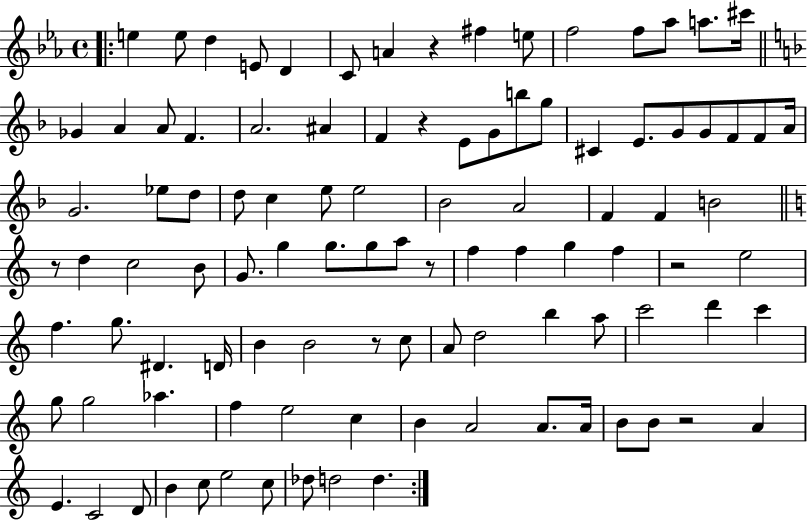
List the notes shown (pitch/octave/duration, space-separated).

E5/q E5/e D5/q E4/e D4/q C4/e A4/q R/q F#5/q E5/e F5/h F5/e Ab5/e A5/e. C#6/s Gb4/q A4/q A4/e F4/q. A4/h. A#4/q F4/q R/q E4/e G4/e B5/e G5/e C#4/q E4/e. G4/e G4/e F4/e F4/e A4/s G4/h. Eb5/e D5/e D5/e C5/q E5/e E5/h Bb4/h A4/h F4/q F4/q B4/h R/e D5/q C5/h B4/e G4/e. G5/q G5/e. G5/e A5/e R/e F5/q F5/q G5/q F5/q R/h E5/h F5/q. G5/e. D#4/q. D4/s B4/q B4/h R/e C5/e A4/e D5/h B5/q A5/e C6/h D6/q C6/q G5/e G5/h Ab5/q. F5/q E5/h C5/q B4/q A4/h A4/e. A4/s B4/e B4/e R/h A4/q E4/q. C4/h D4/e B4/q C5/e E5/h C5/e Db5/e D5/h D5/q.